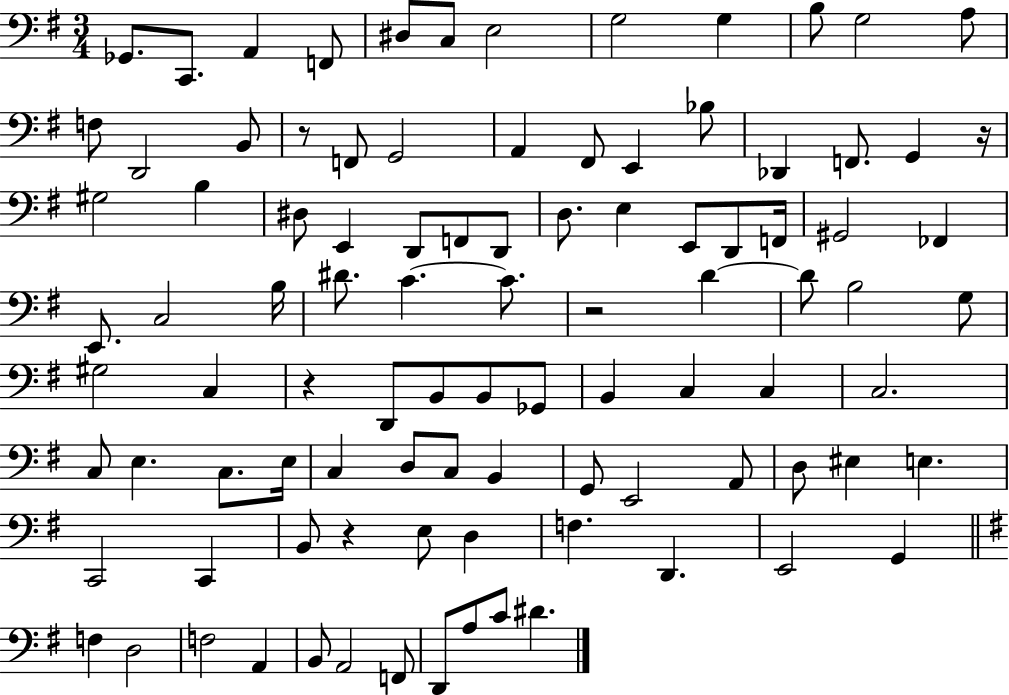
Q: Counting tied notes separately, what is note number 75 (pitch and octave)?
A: B2